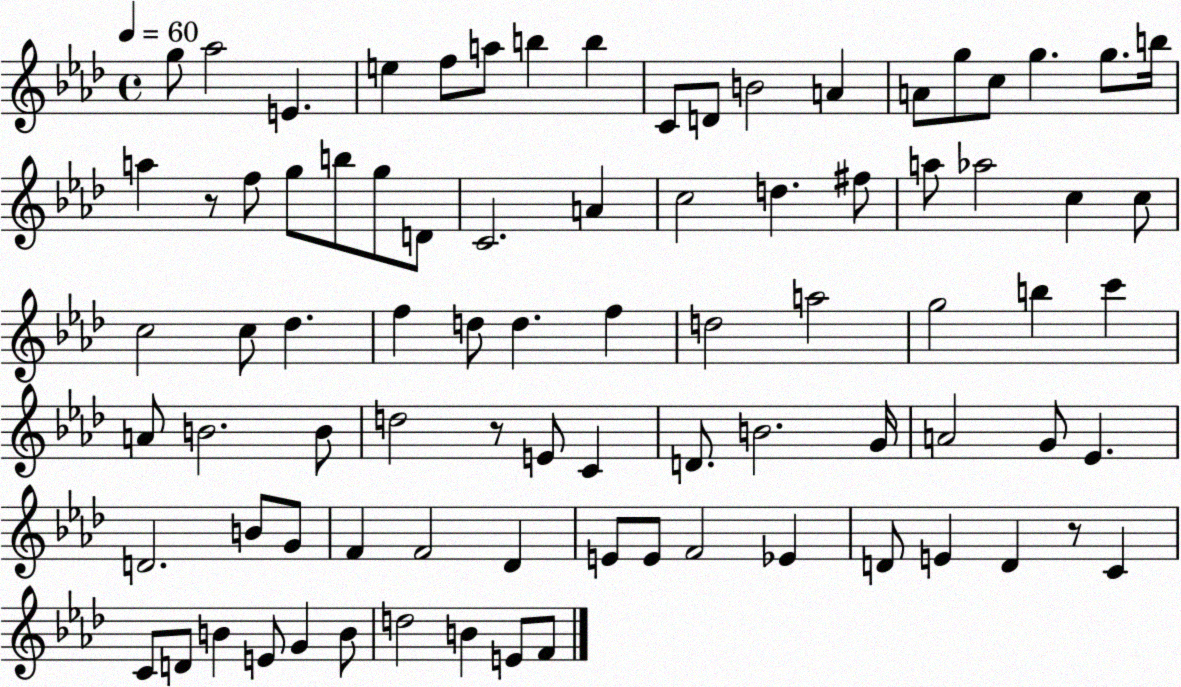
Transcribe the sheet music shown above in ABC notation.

X:1
T:
M:C
L:1/8
Q:1/4=60
K:Ab
g a4 =E3 | =e2 f =a =b2 =b2 | C =D =B4 =A2 | =A g c g3 g3/2 =b/2 |
=a2 z f g =b g =D | C6 =A2 | c4 =d3 ^f | =a _a4 c2 c |
c4 c d3 | f2 =d =d3 f2 | =d4 =a4 | g4 =b2 c'2 |
=A =B6 =B | =d4 z =E C2 | =D3/2 =B6 G/2 | =A4 G E3 |
=D6 =B G | F2 F4 D2 | =E =E F4 _E2 | =D =E2 =D2 z C2 |
C =D =B2 =E G2 =B | =d4 =B2 =E F |]